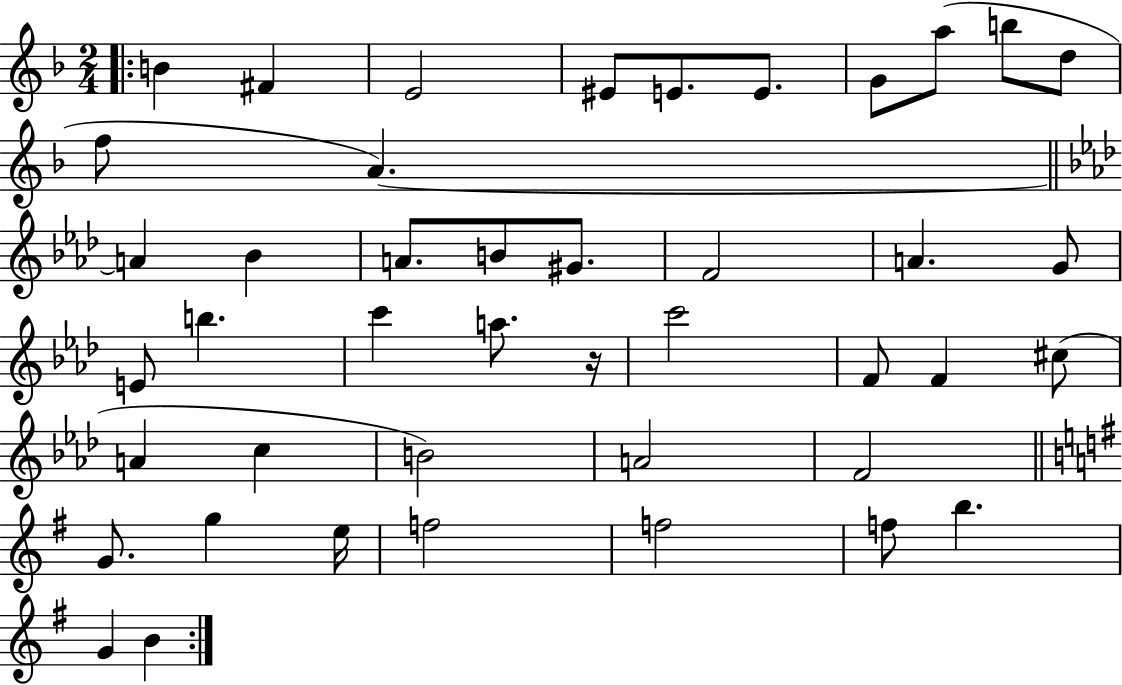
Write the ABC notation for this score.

X:1
T:
M:2/4
L:1/8
K:F
|: =B2 ^F2 | E4 | ^E =E3/2 =E3/2 | G (a =b d |
f A3-) ||
K:Ab
=A2 B2 | =A3/2 =B ^G3/2 | F4 | =A3 G |
=E =b3 | c'2 =a3/2 z/2 | c'4 | F F2 (^c |
=A2 c2 | =B4) | =A4 | F4 ||
K:G
G3/2 g2 e/2 | =f4 | =f4 | =f b3 |
G2 B2 :|